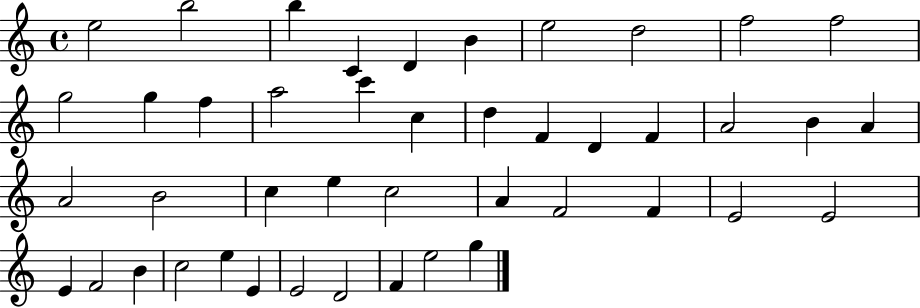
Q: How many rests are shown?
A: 0